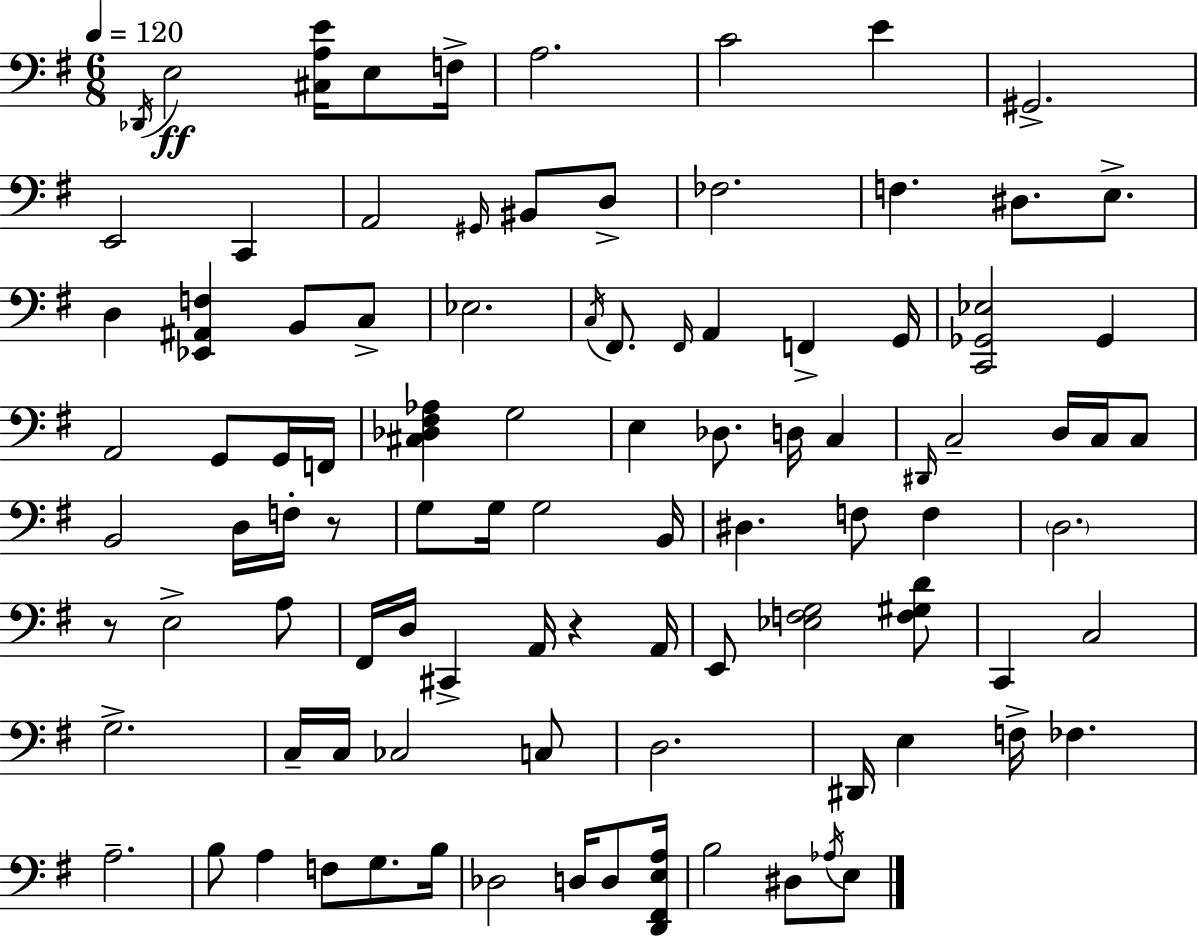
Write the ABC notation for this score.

X:1
T:
M:6/8
L:1/8
Q:1/4=120
K:Em clef=bass
{/_D,,/2} !ff!E,4 [^C,A,E]/2 E, !accent!=F,/2 | A,6 | C4 E2 | !accent!^G,,6 |
E,,4 C,,2 | A,,4 {^G,,/2} ^B,, !accent!D, | _F,6 | =F,3 ^D,3/2 !accent!E,3/2 |
D,2 [_E,,^A,,=F,]2 B,, !accent!C, | _E,6 | {/C,/2} F,,3/2 {F,,/2} A,,2 !accent!=F,,2 G,,/2 | [C,,_G,,_E,]4 _G,,2 |
A,,4 G,, G,,/2 =F,,/2 | [^C,_D,F,_A,]2 G,4 | E,2 _D,3/2 =D,/2 C,2 | {^D,,/2} !tenuto!C,4 =D,/2 C,/2 C, |
B,,4 D,/2 .=F,/2 z | G, G,/2 G,4 B,,/2 | ^D,3 =F, =F,2 | D,6 |
z !accent!E,4 A, | F,,/2 D,/2 !accent!^C,,2 A,,/2 z2 A,,/2 | E,, [_E,=F,G,]4 [=F,^G,D] | C,,2 C,4 |
!accent!G,6 | !tenuto!C,/2 C,/2 _C,4 =C, | D,6 | ^D,,/2 E,2 !accent!=F,/2 _F,3 |
!tenuto!A,6 | B, A,2 =F, G,3/2 B,/2 | _D,4 =D,/2 =D, [=D,,F,,E,A,]/2 | B,4 ^D, {/_A,/2} E, |]